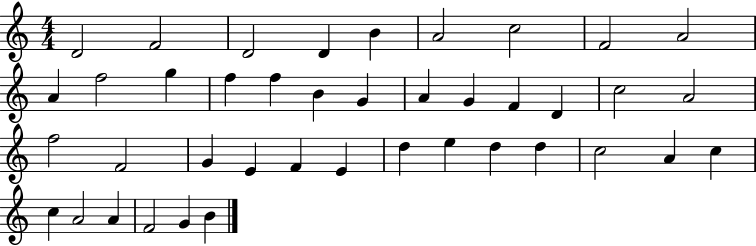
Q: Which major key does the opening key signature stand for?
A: C major